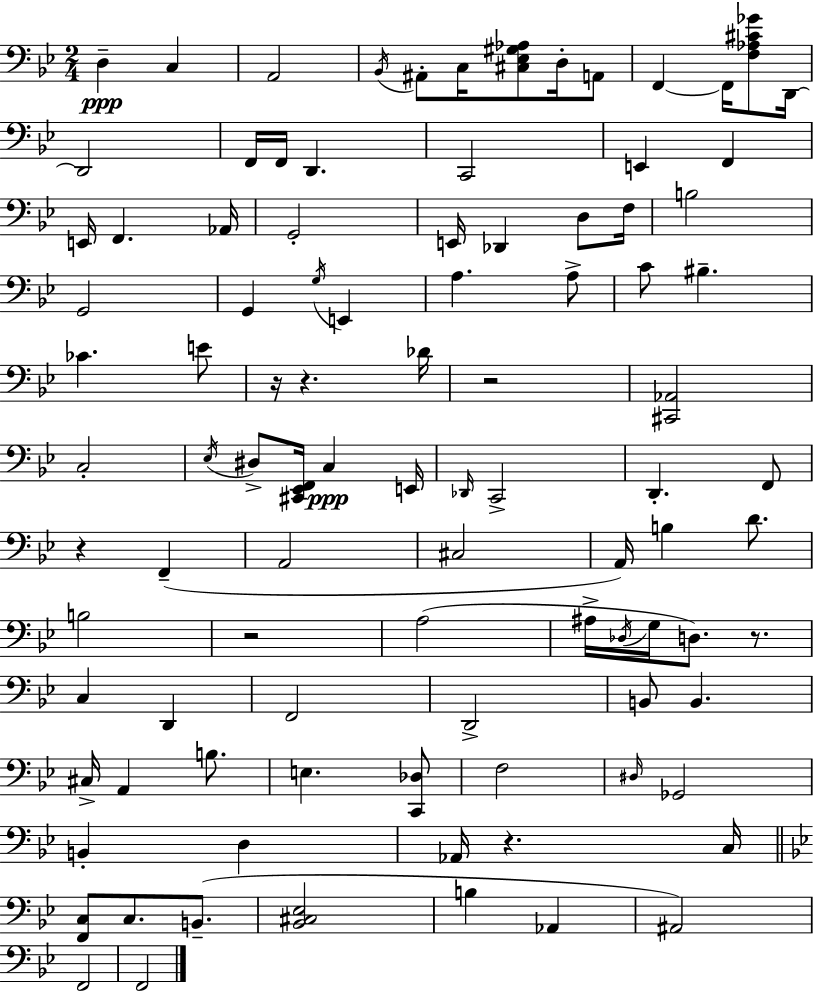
{
  \clef bass
  \numericTimeSignature
  \time 2/4
  \key bes \major
  d4--\ppp c4 | a,2 | \acciaccatura { bes,16 } ais,8-. c16 <cis ees gis aes>8 d16-. a,8 | f,4~ f,16 <f aes cis' ges'>8 d,16~ | \break d,2 | f,16 f,16 d,4. | c,2 | e,4 f,4 | \break e,16 f,4. aes,16 | g,2-. | e,16 des,4 d8 f16 | b2 | \break g,2 | g,4 \acciaccatura { g16 } e,4 | a4. a8-> | c'8 bis4.-- | \break ces'4. e'8 | r16 r4. des'16 | r2 | <cis, aes,>2 | \break c2-. | \acciaccatura { ees16 } dis8-> <cis, ees, f,>16 c4\ppp e,16 | \grace { des,16 } c,2-> | d,4.-. f,8 | \break r4 f,4--( | a,2 | cis2 | a,16) b4 d'8. | \break b2 | r2 | a2( | ais16-> \acciaccatura { des16 } g16 d8.) r8. | \break c4 d,4 | f,2 | d,2-> | b,8 b,4. | \break cis16-> a,4 b8. | e4. <c, des>8 | f2 | \grace { dis16 } ges,2 | \break b,4-. d4 | aes,16 r4. c16 | \bar "||" \break \key bes \major <f, c>8 c8. b,8.--( | <bes, cis ees>2 | b4 aes,4 | ais,2) | \break f,2 | f,2 | \bar "|."
}